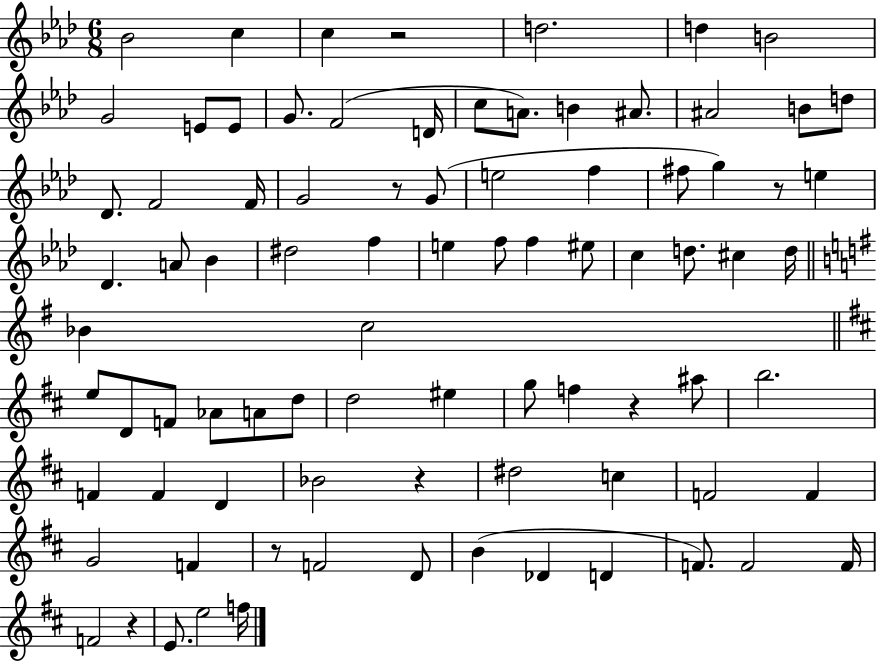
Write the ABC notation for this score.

X:1
T:
M:6/8
L:1/8
K:Ab
B4 c2 | c2 z4 | =d6 | =d2 =B4 |
G4 =E =E | G3/2 (F4 =D/2 | c =A3/2) =B2 ^A3/2 | ^A4 =B =d |
D3/2 F4 F/2 | G4 z (G | =e4 f2 | ^f g2) z =e2 |
D3 =A B2 | ^d4 f2 | =e2 f f2 ^e | c2 =d3/2 ^c2 =d/2 ||
K:G
_B2 c4 ||
K:D
e D =F _A =A d | d4 ^e2 | g =f2 z2 ^a | b6 |
=F2 =F2 D2 | _B4 z2 | ^d4 =c2 | =F4 =F2 |
G4 =F2 | z =F4 D | (B2 _D2 =D2 | =F3/2) =F4 =F/2 |
=F4 z2 | E3/2 e4 =f/2 |]